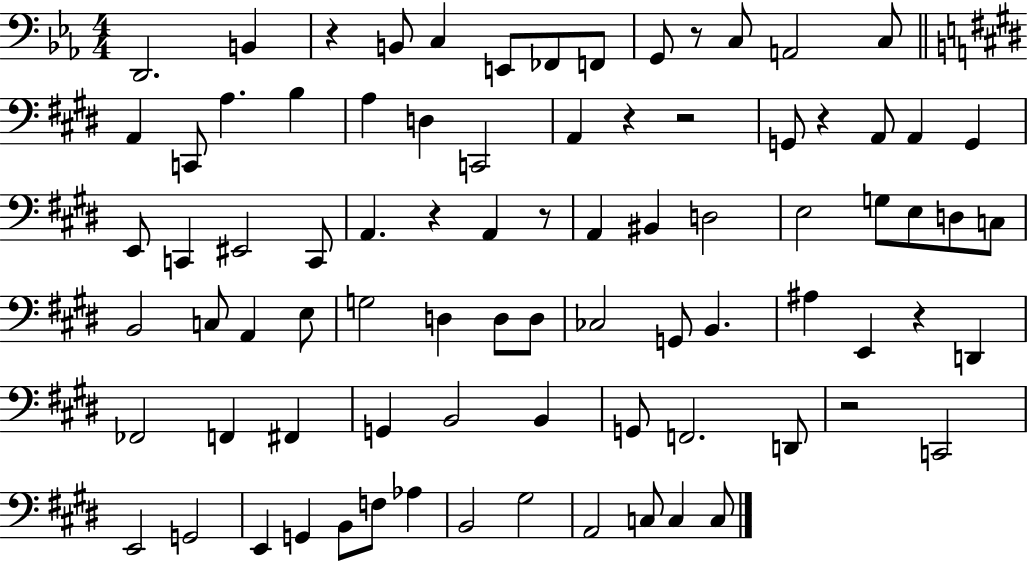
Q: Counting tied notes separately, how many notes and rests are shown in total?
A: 83